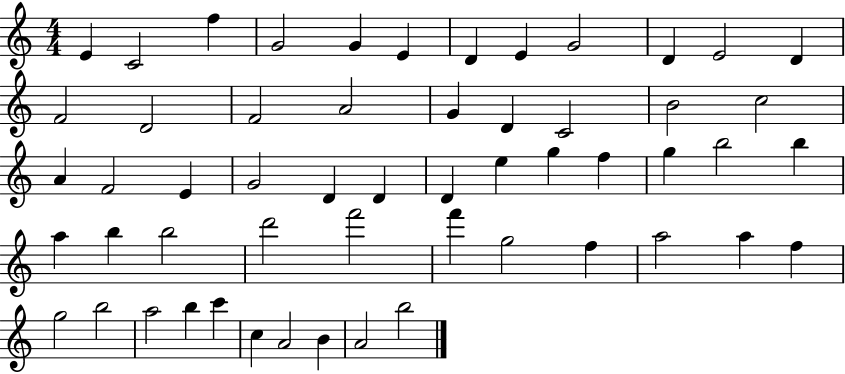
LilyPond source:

{
  \clef treble
  \numericTimeSignature
  \time 4/4
  \key c \major
  e'4 c'2 f''4 | g'2 g'4 e'4 | d'4 e'4 g'2 | d'4 e'2 d'4 | \break f'2 d'2 | f'2 a'2 | g'4 d'4 c'2 | b'2 c''2 | \break a'4 f'2 e'4 | g'2 d'4 d'4 | d'4 e''4 g''4 f''4 | g''4 b''2 b''4 | \break a''4 b''4 b''2 | d'''2 f'''2 | f'''4 g''2 f''4 | a''2 a''4 f''4 | \break g''2 b''2 | a''2 b''4 c'''4 | c''4 a'2 b'4 | a'2 b''2 | \break \bar "|."
}